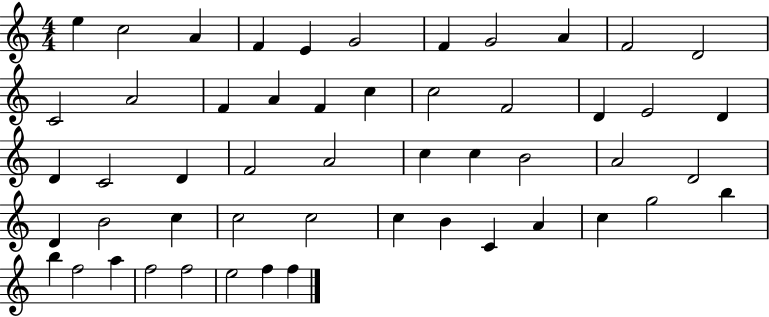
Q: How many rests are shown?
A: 0